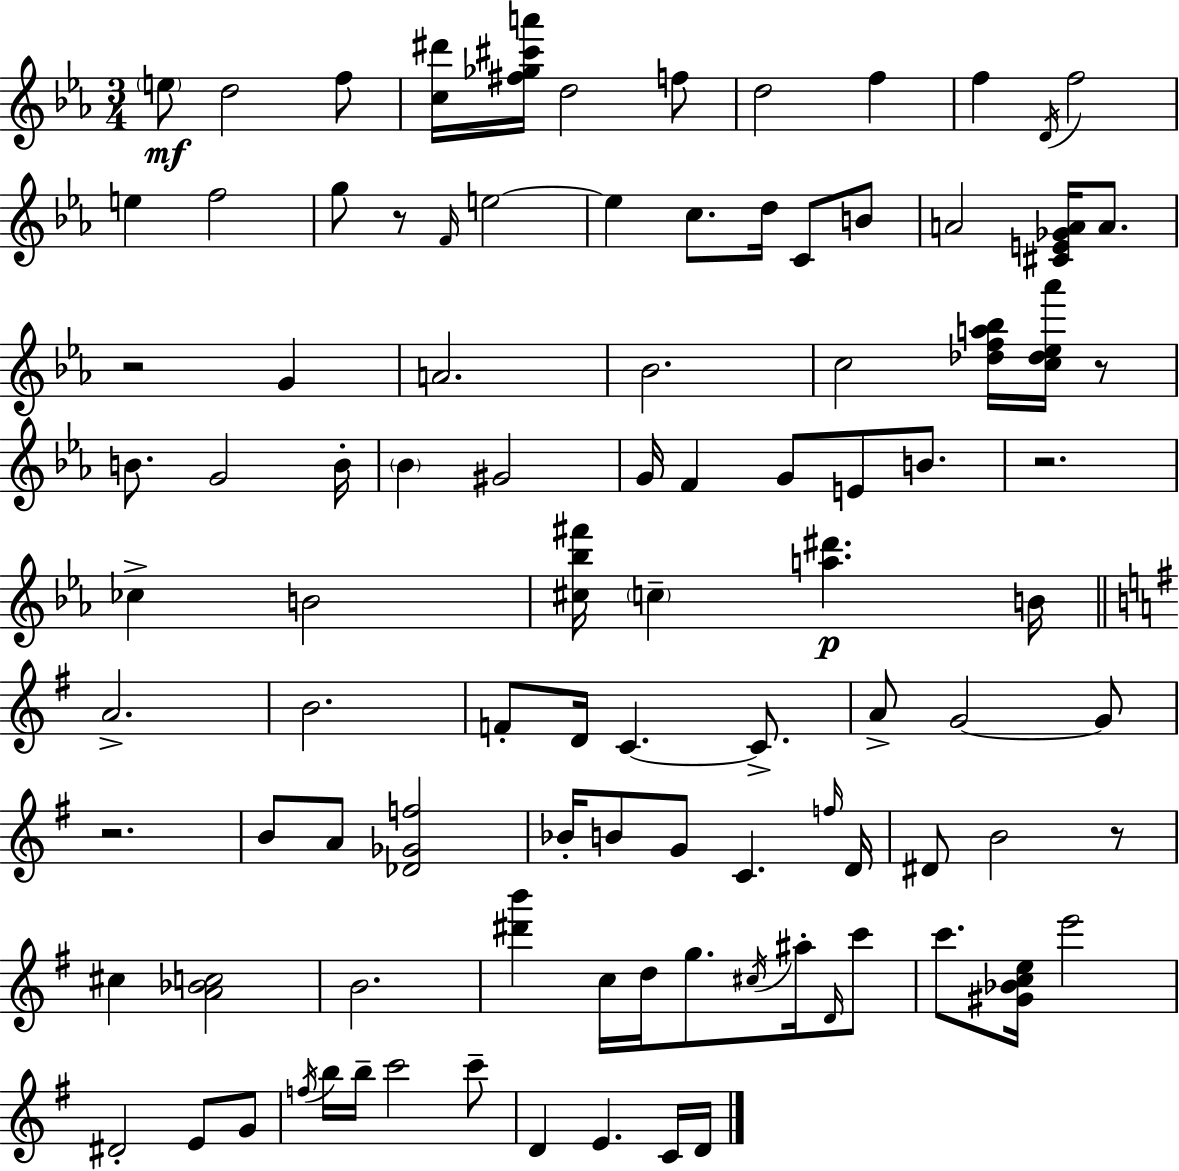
{
  \clef treble
  \numericTimeSignature
  \time 3/4
  \key ees \major
  \parenthesize e''8\mf d''2 f''8 | <c'' dis'''>16 <fis'' ges'' cis''' a'''>16 d''2 f''8 | d''2 f''4 | f''4 \acciaccatura { d'16 } f''2 | \break e''4 f''2 | g''8 r8 \grace { f'16 } e''2~ | e''4 c''8. d''16 c'8 b'8 | a'2 <cis' e' ges' a'>16 a'8. | \break r2 g'4 | a'2. | bes'2. | c''2 <des'' f'' a'' bes''>16 <c'' des'' ees'' aes'''>16 r8 | \break b'8. g'2 b'16-. | \parenthesize bes'4 gis'2 | g'16 f'4 g'8 e'8 b'8. | r2. | \break ces''4-> b'2 | <cis'' bes'' fis'''>16 \parenthesize c''4-- <a'' dis'''>4.\p b'16 | \bar "||" \break \key g \major a'2.-> | b'2. | f'8-. d'16 c'4.~ c'8.-> | a'8-> g'2~ g'8 | \break r2. | b'8 a'8 <des' ges' f''>2 | bes'16-. b'8 g'8 c'4. \grace { f''16 } d'16 | dis'8 b'2 r8 | \break cis''4 <a' bes' c''>2 | b'2. | <dis''' b'''>4 c''16 d''16 g''8. \acciaccatura { cis''16 } ais''16-. \grace { d'16 } c'''8 | c'''8. <gis' bes' c'' e''>16 e'''2 | \break dis'2-. e'8 g'8 | \acciaccatura { f''16 } b''16 b''16-- c'''2 c'''8-- | d'4 e'4. c'16 d'16 | \bar "|."
}